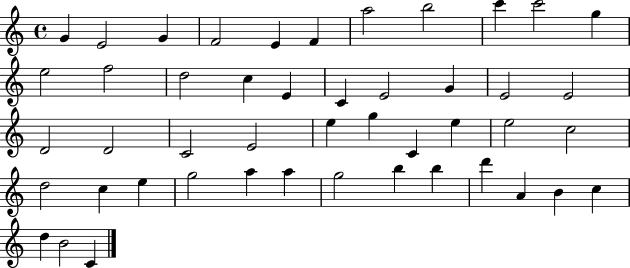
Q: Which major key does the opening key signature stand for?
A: C major